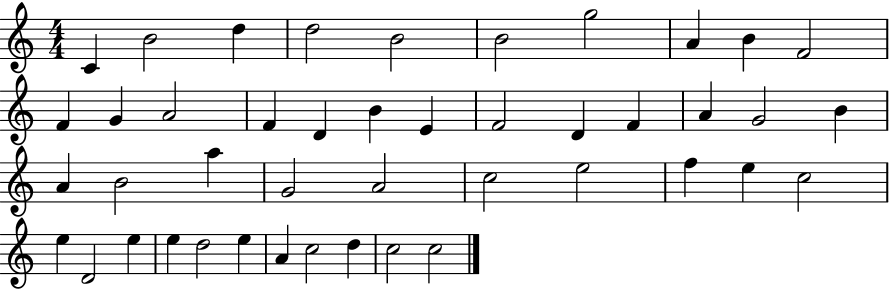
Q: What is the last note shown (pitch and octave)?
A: C5